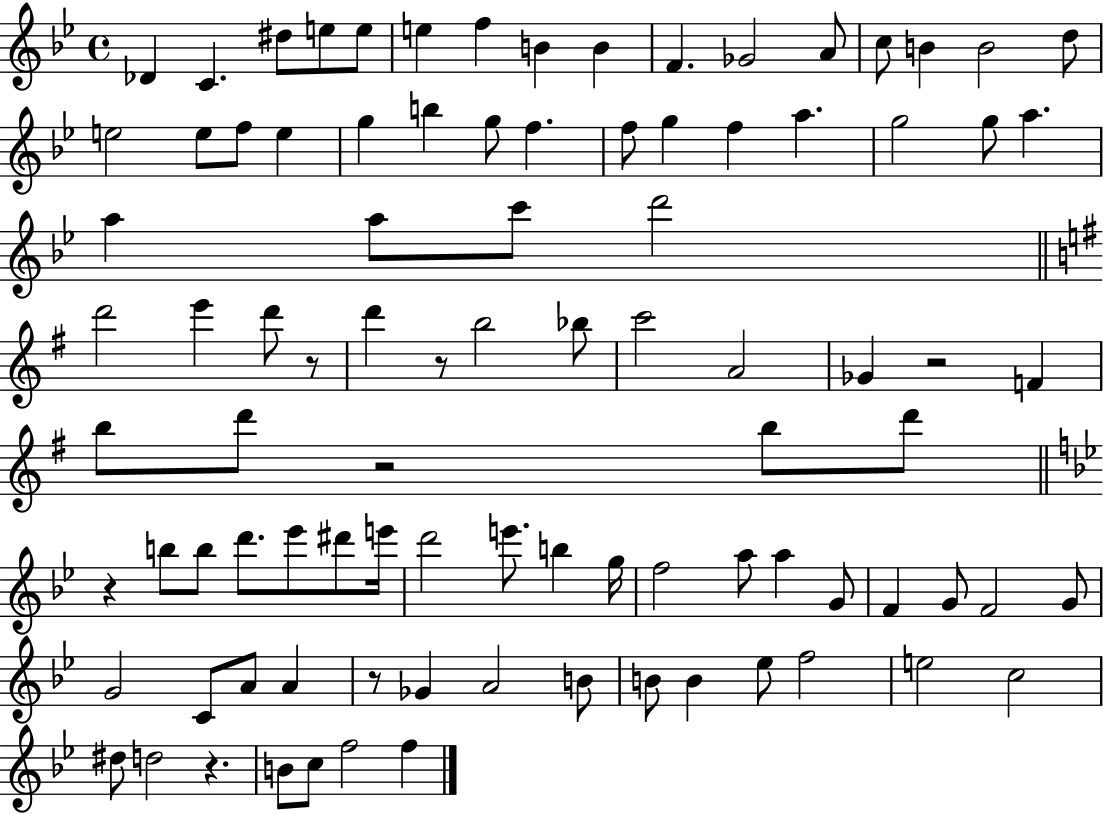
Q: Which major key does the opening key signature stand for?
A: Bb major